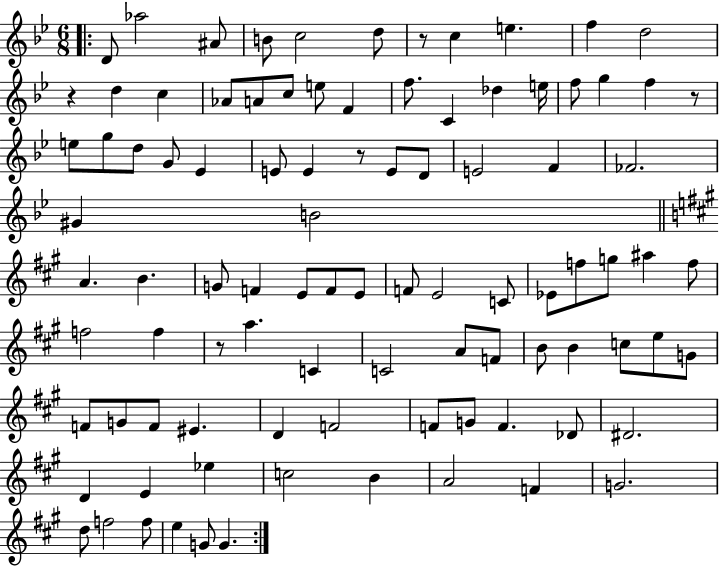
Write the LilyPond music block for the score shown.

{
  \clef treble
  \numericTimeSignature
  \time 6/8
  \key bes \major
  \repeat volta 2 { \bar ".|:" d'8 aes''2 ais'8 | b'8 c''2 d''8 | r8 c''4 e''4. | f''4 d''2 | \break r4 d''4 c''4 | aes'8 a'8 c''8 e''8 f'4 | f''8. c'4 des''4 e''16 | f''8 g''4 f''4 r8 | \break e''8 g''8 d''8 g'8 ees'4 | e'8 e'4 r8 e'8 d'8 | e'2 f'4 | fes'2. | \break gis'4 b'2 | \bar "||" \break \key a \major a'4. b'4. | g'8 f'4 e'8 f'8 e'8 | f'8 e'2 c'8 | ees'8 f''8 g''8 ais''4 f''8 | \break f''2 f''4 | r8 a''4. c'4 | c'2 a'8 f'8 | b'8 b'4 c''8 e''8 g'8 | \break f'8 g'8 f'8 eis'4. | d'4 f'2 | f'8 g'8 f'4. des'8 | dis'2. | \break d'4 e'4 ees''4 | c''2 b'4 | a'2 f'4 | g'2. | \break d''8 f''2 f''8 | e''4 g'8 g'4. | }
}